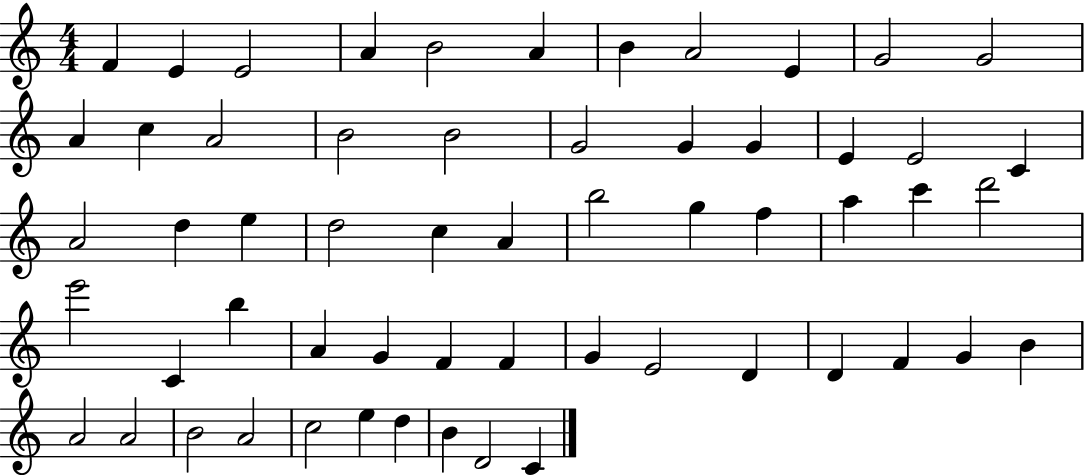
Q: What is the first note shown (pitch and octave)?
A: F4